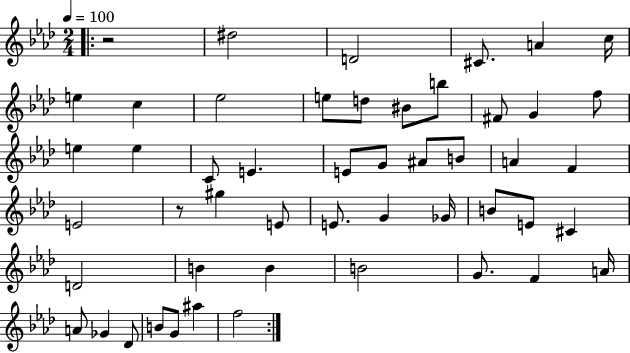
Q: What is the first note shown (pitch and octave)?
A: D#5